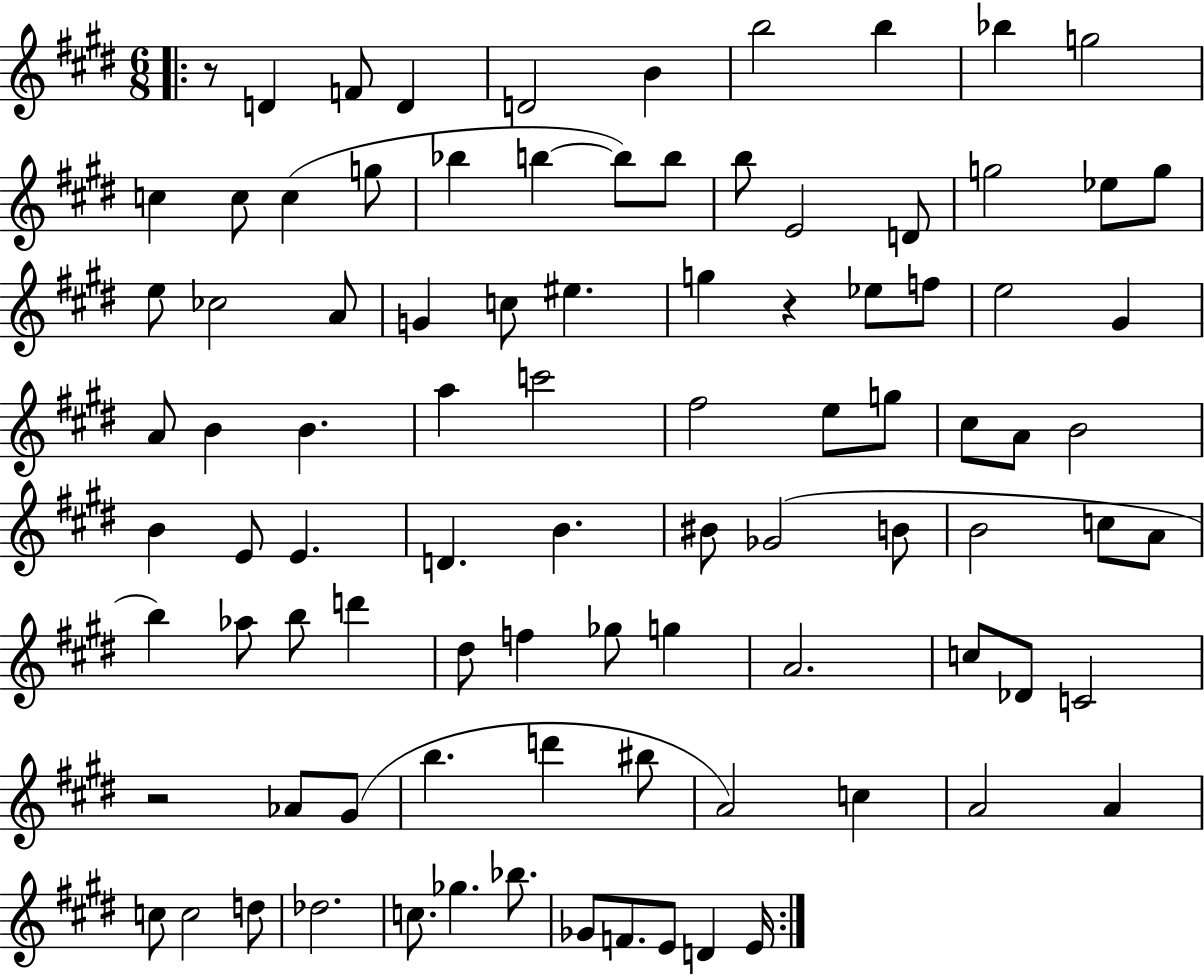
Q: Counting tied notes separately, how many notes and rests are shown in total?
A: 92